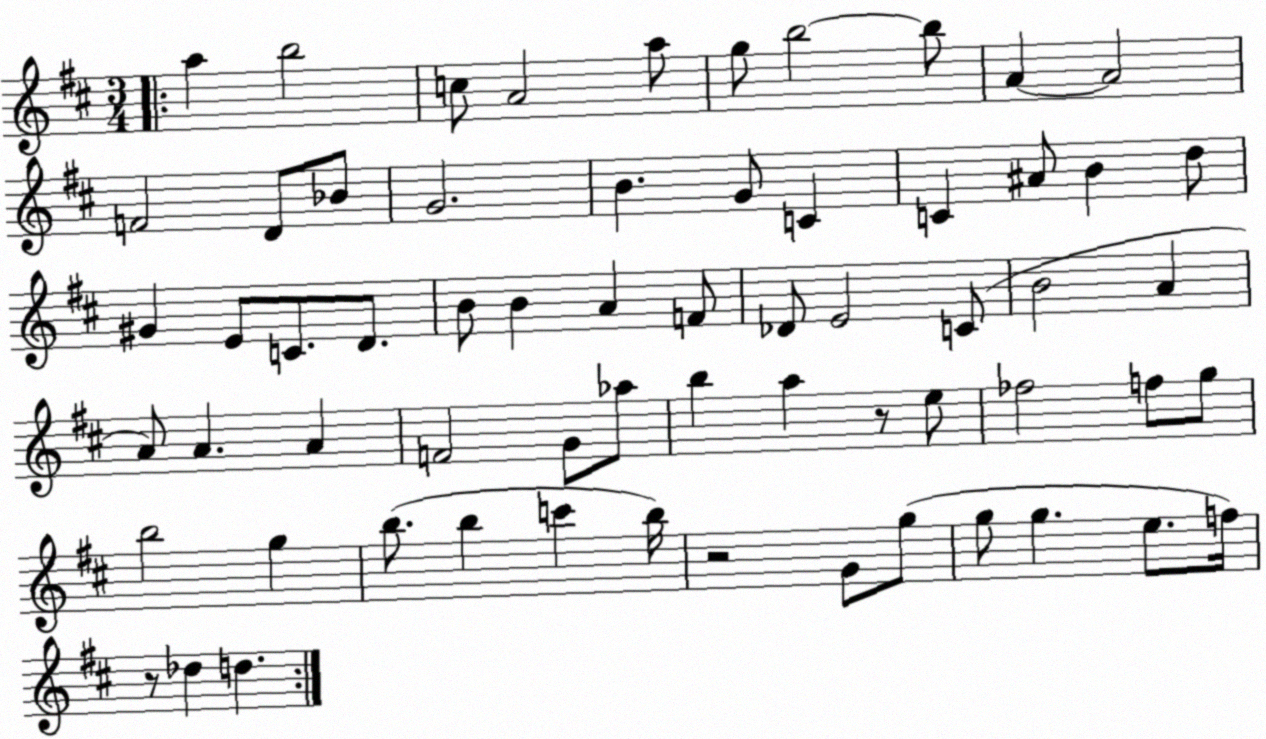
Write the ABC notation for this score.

X:1
T:
M:3/4
L:1/8
K:D
|: a2 b4 | =c A4 a | g b4- b | A2- A4 |
=F4 D _B | G6 | B3 G =C2 | =C2 ^A B2 d |
^G2 E =C3/2 D3/2 | B B2 A2 =F | _D E4 (=C | B4 A2 |
A) A3 A2 | =F4 G _a | b2 a2 z e | _f4 =f g |
b4 g2 | (b3/2 b2 =c'2 b/2) | z4 G (g | g g3 e3/2 =f/2) |
z _d2 =d3 :|